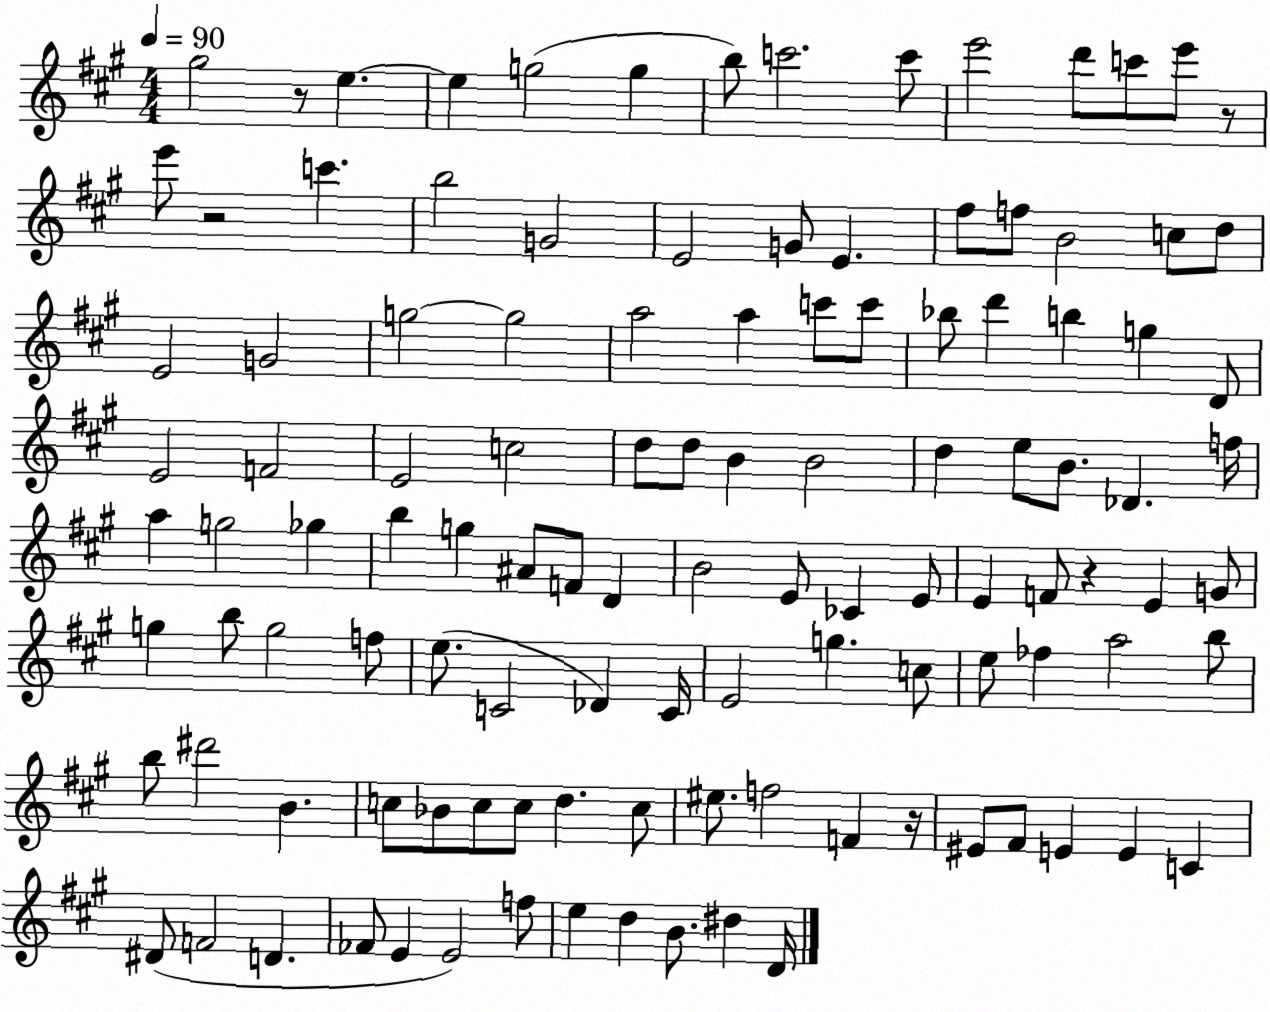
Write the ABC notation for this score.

X:1
T:
M:4/4
L:1/8
Q:1/4=90
K:A
g4 z e3- | e2 (=g4 =g2 | b) =c'6 =c' | e'4 d' =c' e' z |
e' z4 =c'3 | b4 =G4 | E4 =G E3 | f =f B4 =c d |
E4 =G4 | =g4- =g4 | a4 a2 =c' =c' | _b d'2 =b2 =g2 D |
E4 =F4 | E4 =c4 | d d B2 B4 | d2 e B3/2 _D3 =f/2 |
a2 =g4 _g2 | b2 =g2 ^A =F D2 | B4 E _C2 E | E2 =F z2 E2 =G |
=g2 b =g4 =f | (e3/2 =C4 _D2) =C/2 | E4 =g3 =c | e _f2 a4 b |
b ^d'4 B3 | =c _B =c =c d3 =c | ^e3/2 =f4 =F2 z/2 | ^E F =E2 =E2 =C2 |
(^D =F4 =D3 | _F E2 E4) =f | e2 d2 B3/2 ^d2 =D/2 |]